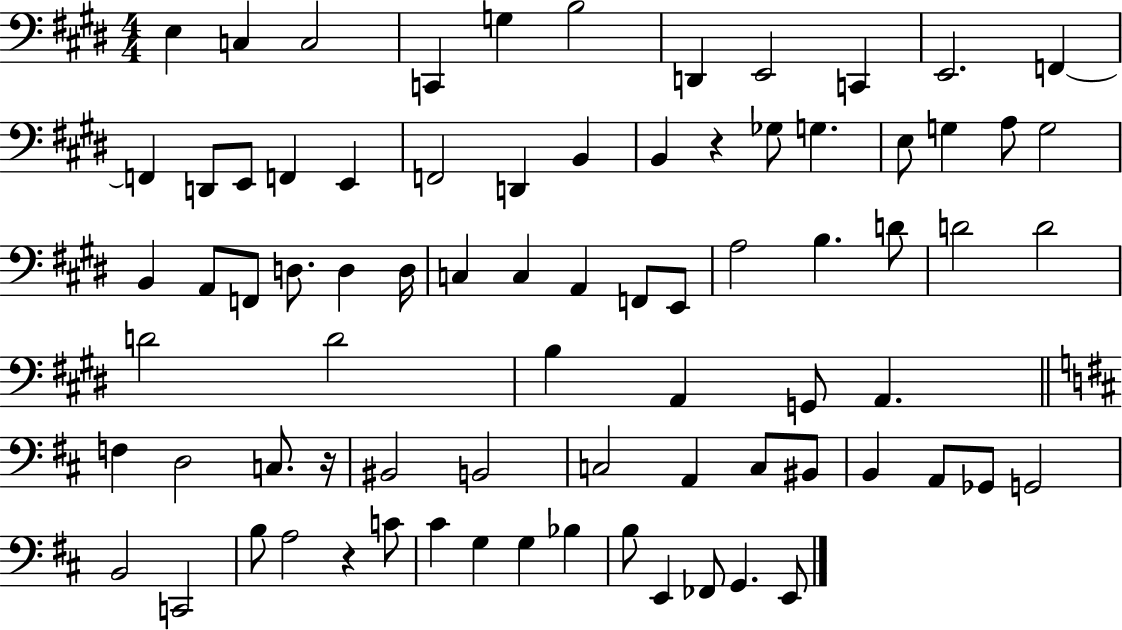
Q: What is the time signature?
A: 4/4